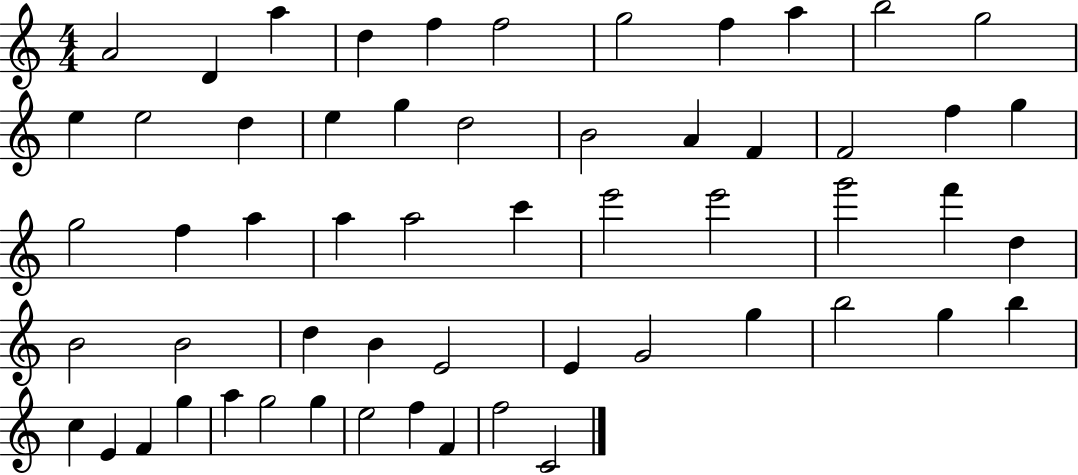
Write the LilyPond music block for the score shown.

{
  \clef treble
  \numericTimeSignature
  \time 4/4
  \key c \major
  a'2 d'4 a''4 | d''4 f''4 f''2 | g''2 f''4 a''4 | b''2 g''2 | \break e''4 e''2 d''4 | e''4 g''4 d''2 | b'2 a'4 f'4 | f'2 f''4 g''4 | \break g''2 f''4 a''4 | a''4 a''2 c'''4 | e'''2 e'''2 | g'''2 f'''4 d''4 | \break b'2 b'2 | d''4 b'4 e'2 | e'4 g'2 g''4 | b''2 g''4 b''4 | \break c''4 e'4 f'4 g''4 | a''4 g''2 g''4 | e''2 f''4 f'4 | f''2 c'2 | \break \bar "|."
}